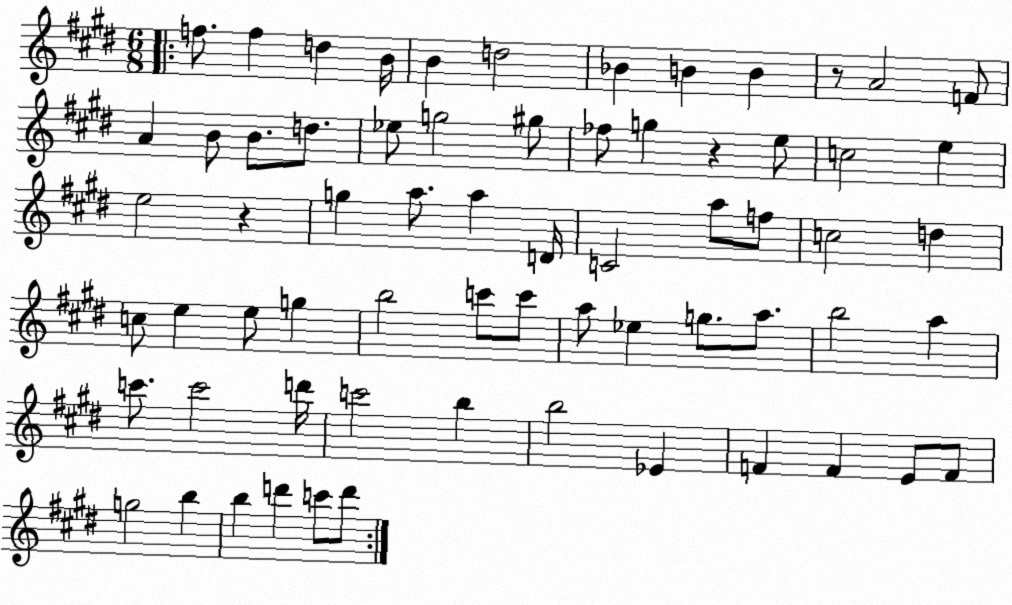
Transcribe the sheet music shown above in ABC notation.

X:1
T:
M:6/8
L:1/8
K:E
|: =f3/2 =f2 =d2 B/2 | B2 =d4 | _B2 =B2 =B2 | z A4 =F |
A2 B B3/2 =d3/2 | _e =g4 ^g | _f =g2 z2 e | =c4 e2 |
e4 z2 | =g2 a3/2 a2 =D/2 | =C4 a =f | =c4 =d2 |
=c e2 e =g2 | b4 =c' =c' | a _e2 =g3/2 a3/2 | b4 a2 |
=c'3/2 =c'4 =d'/2 | =c'4 b2 | b4 _E2 | =F2 =F2 E =F |
=g4 b2 | b2 =d'2 =c' =d' :|